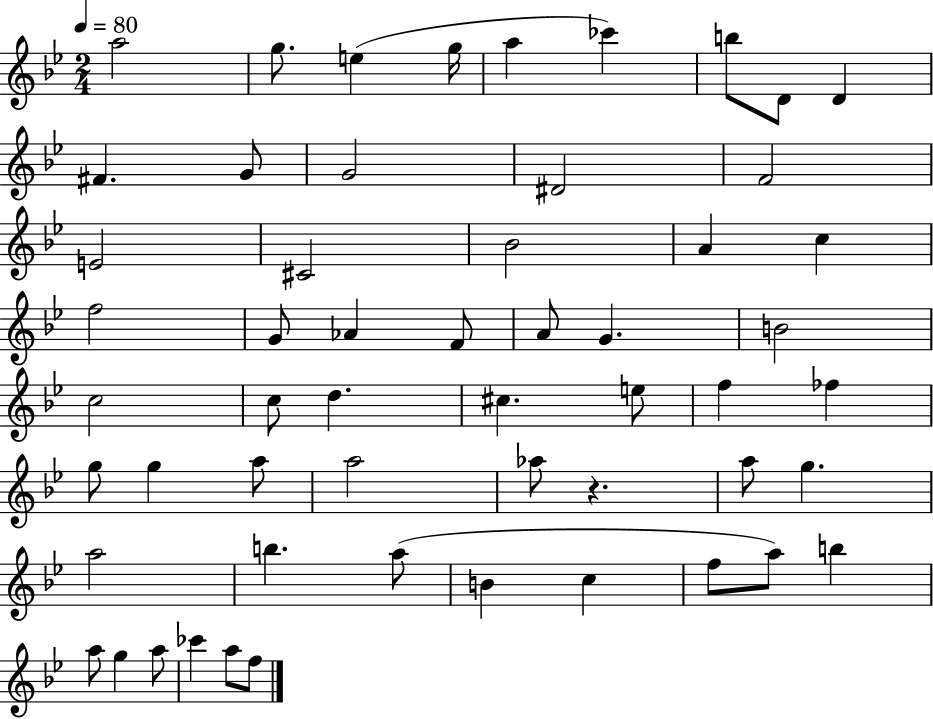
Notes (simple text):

A5/h G5/e. E5/q G5/s A5/q Cb6/q B5/e D4/e D4/q F#4/q. G4/e G4/h D#4/h F4/h E4/h C#4/h Bb4/h A4/q C5/q F5/h G4/e Ab4/q F4/e A4/e G4/q. B4/h C5/h C5/e D5/q. C#5/q. E5/e F5/q Fb5/q G5/e G5/q A5/e A5/h Ab5/e R/q. A5/e G5/q. A5/h B5/q. A5/e B4/q C5/q F5/e A5/e B5/q A5/e G5/q A5/e Cb6/q A5/e F5/e